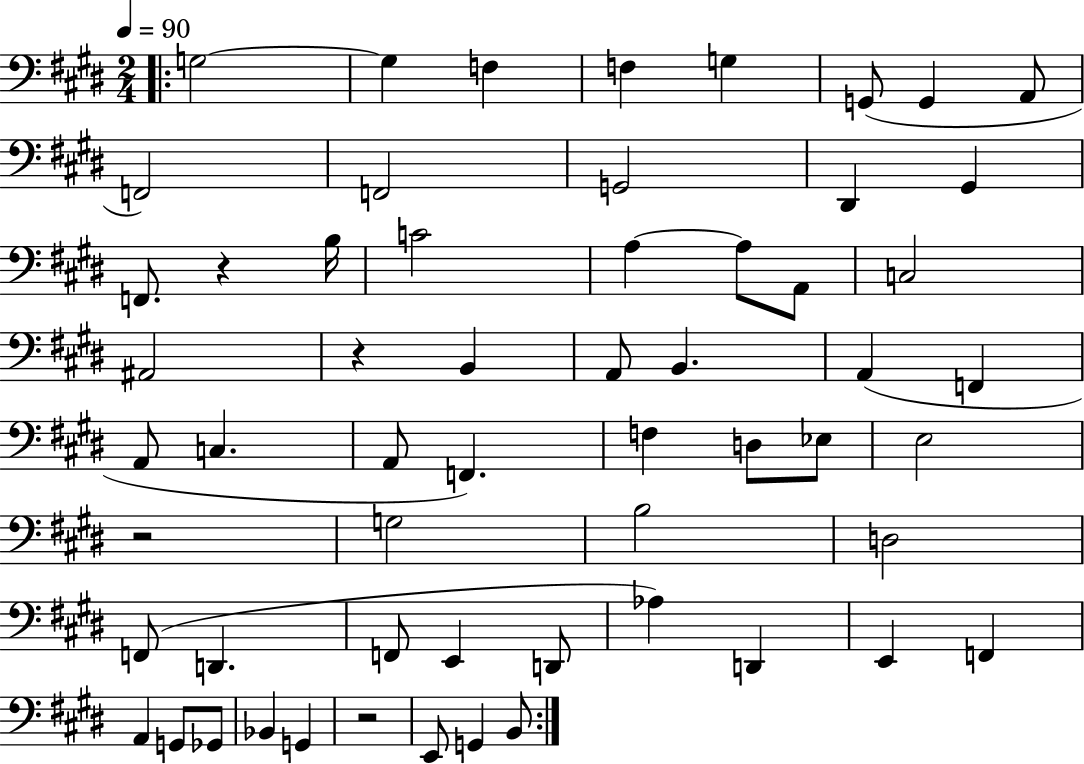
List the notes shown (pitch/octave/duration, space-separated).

G3/h G3/q F3/q F3/q G3/q G2/e G2/q A2/e F2/h F2/h G2/h D#2/q G#2/q F2/e. R/q B3/s C4/h A3/q A3/e A2/e C3/h A#2/h R/q B2/q A2/e B2/q. A2/q F2/q A2/e C3/q. A2/e F2/q. F3/q D3/e Eb3/e E3/h R/h G3/h B3/h D3/h F2/e D2/q. F2/e E2/q D2/e Ab3/q D2/q E2/q F2/q A2/q G2/e Gb2/e Bb2/q G2/q R/h E2/e G2/q B2/e